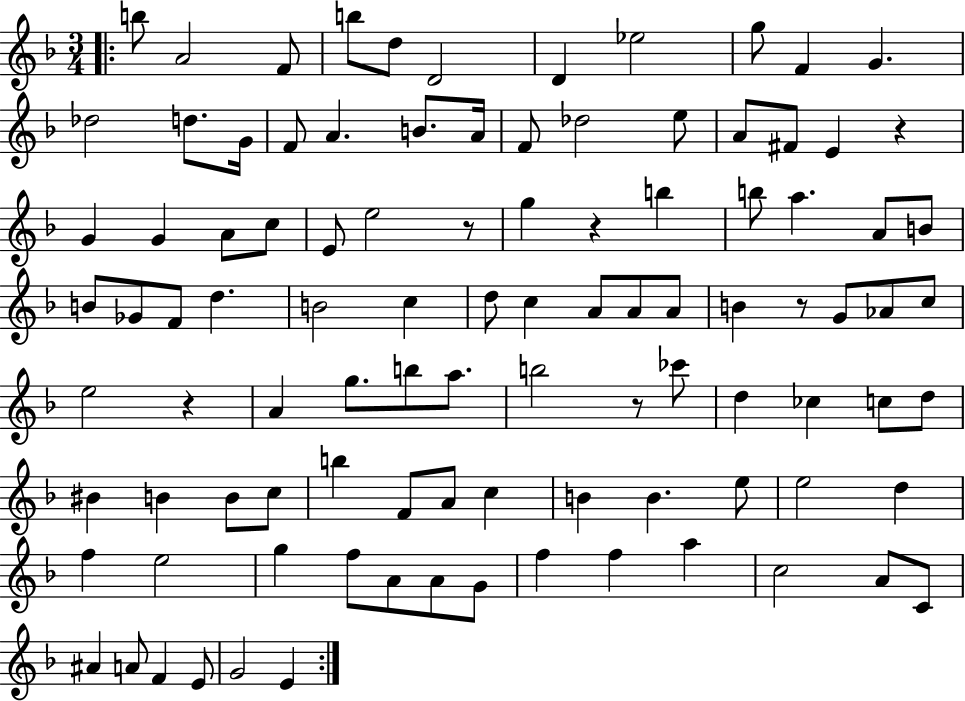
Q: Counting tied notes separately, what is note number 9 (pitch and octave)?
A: G5